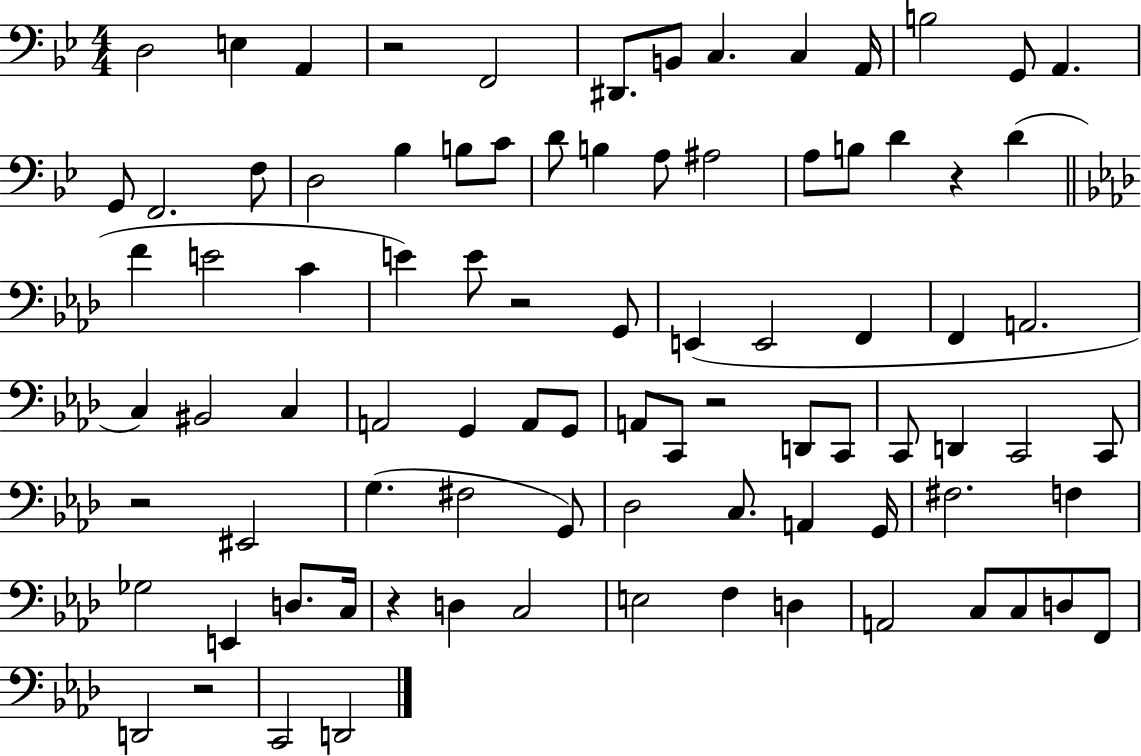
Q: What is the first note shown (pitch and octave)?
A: D3